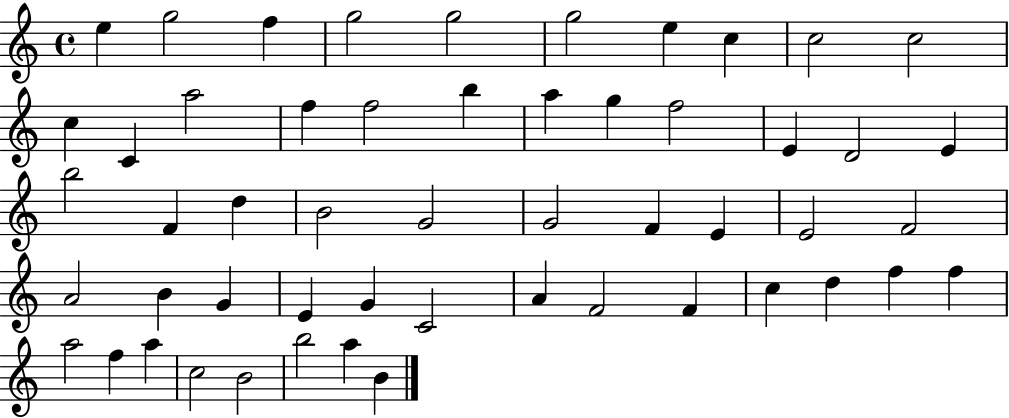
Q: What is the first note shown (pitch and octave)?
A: E5